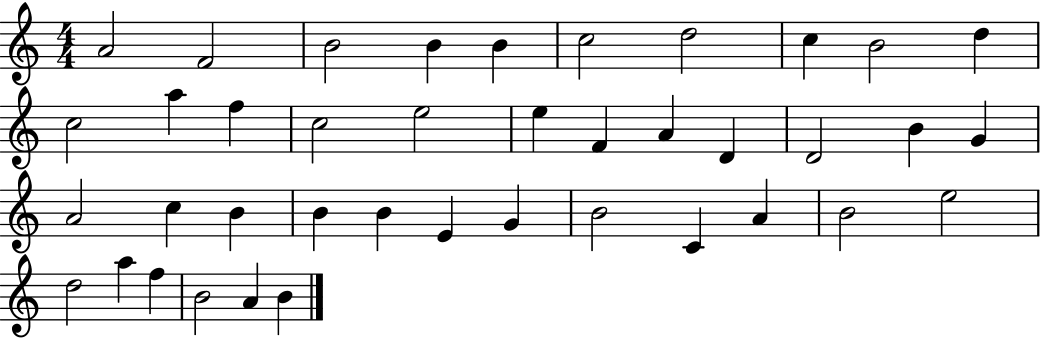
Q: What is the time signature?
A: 4/4